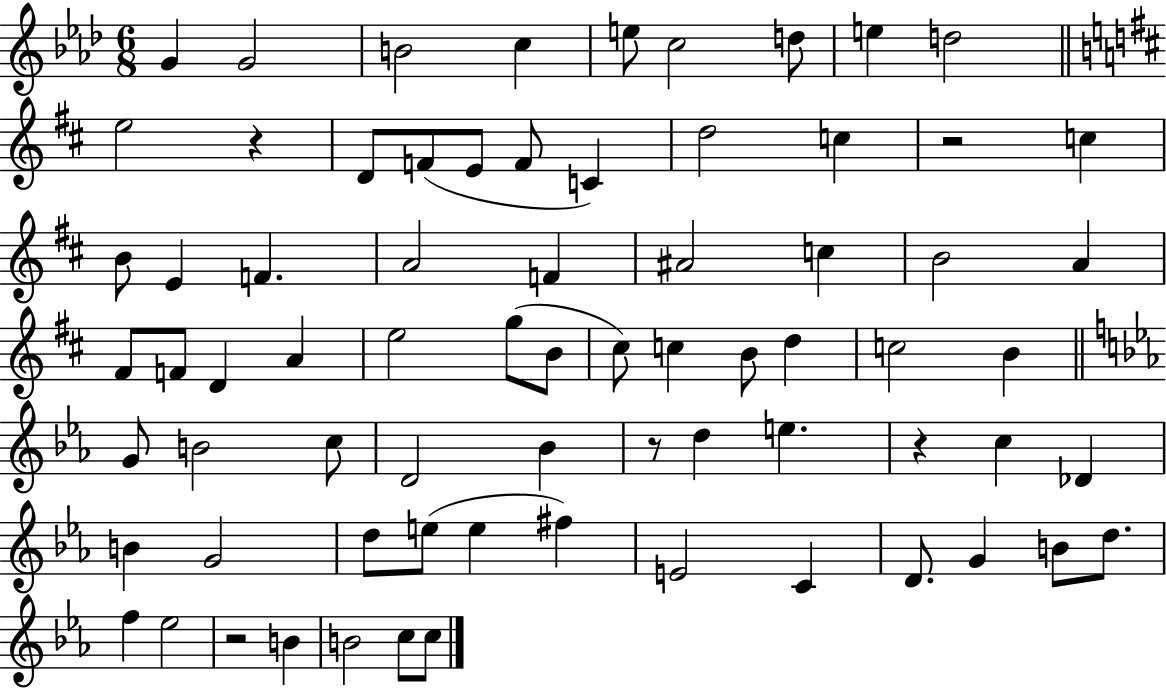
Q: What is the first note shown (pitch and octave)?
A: G4